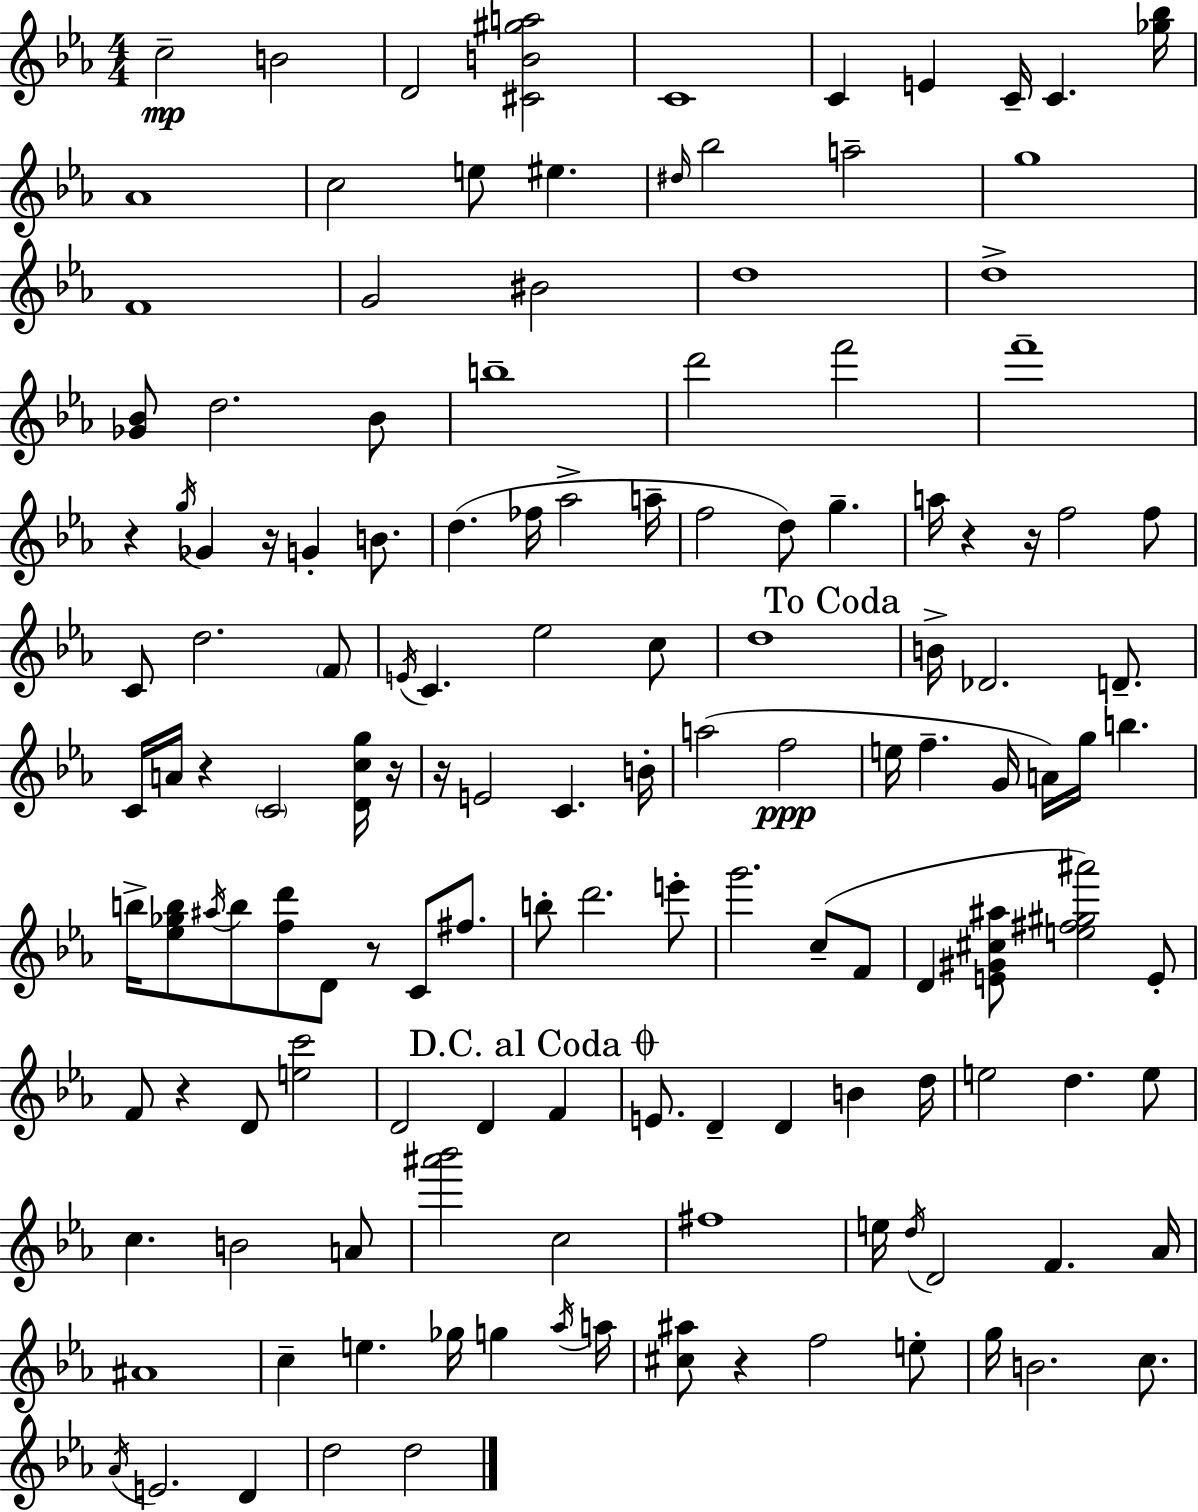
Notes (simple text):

C5/h B4/h D4/h [C#4,B4,G#5,A5]/h C4/w C4/q E4/q C4/s C4/q. [Gb5,Bb5]/s Ab4/w C5/h E5/e E#5/q. {D#5/s} Bb5/h A5/h G5/w F4/w G4/h B#4/h D5/w D5/w [Gb4,Bb4]/e D5/h. Bb4/e B5/w D6/h F6/h F6/w R/q {G5/s} Gb4/q R/s G4/q B4/e. D5/q. Fb5/s Ab5/h A5/s F5/h D5/e G5/q. A5/s R/q R/s F5/h F5/e C4/e D5/h. F4/e {E4/s} C4/q. Eb5/h C5/e D5/w B4/s Db4/h. D4/e. C4/s A4/s R/q C4/h [D4,C5,G5]/s R/s R/s E4/h C4/q. B4/s A5/h F5/h E5/s F5/q. G4/s A4/s G5/s B5/q. B5/s [Eb5,Gb5,B5]/e {A#5/s} B5/e [F5,D6]/e D4/e R/e C4/e F#5/e. B5/e D6/h. E6/e G6/h. C5/e F4/e D4/q [E4,G#4,C#5,A#5]/e [E5,F#5,G#5,A#6]/h E4/e F4/e R/q D4/e [E5,C6]/h D4/h D4/q F4/q E4/e. D4/q D4/q B4/q D5/s E5/h D5/q. E5/e C5/q. B4/h A4/e [A#6,Bb6]/h C5/h F#5/w E5/s {D5/s} D4/h F4/q. Ab4/s A#4/w C5/q E5/q. Gb5/s G5/q {Ab5/s} A5/s [C#5,A#5]/e R/q F5/h E5/e G5/s B4/h. C5/e. {Ab4/s} E4/h. D4/q D5/h D5/h